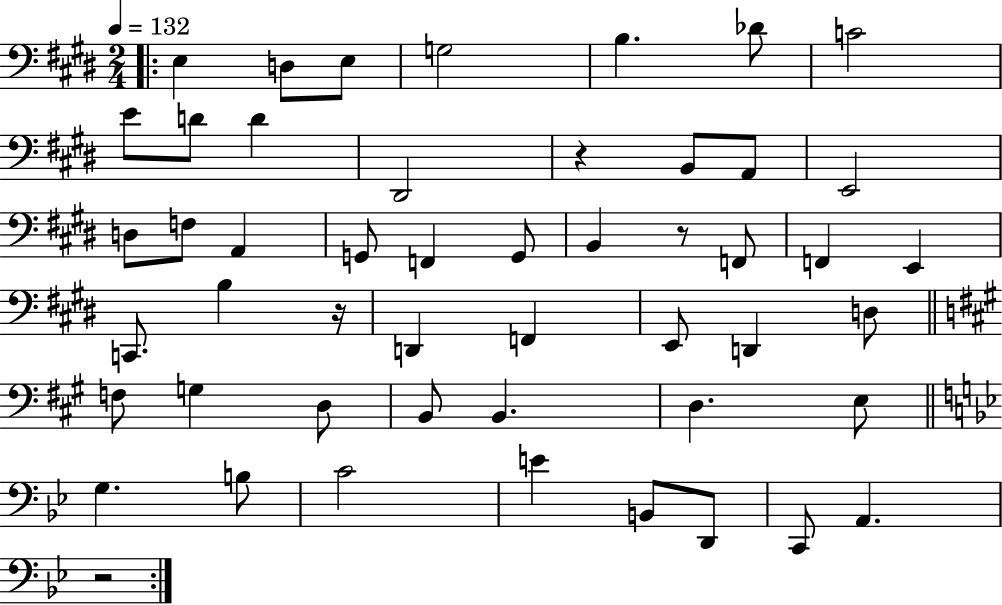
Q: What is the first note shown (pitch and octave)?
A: E3